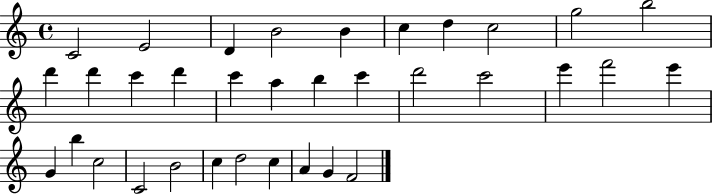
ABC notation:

X:1
T:
M:C
L:1/8
K:C
C4 E4 | D2 B4 B2 | c2 d2 c4 | g4 b4 |
d'2 d'2 c'2 d'2 | c'2 a2 b2 c'2 | d'4 c'4 | e'2 f'4 e'2 |
G2 b2 c4 | C4 B4 | c2 d4 c2 | A2 G2 F4 |]